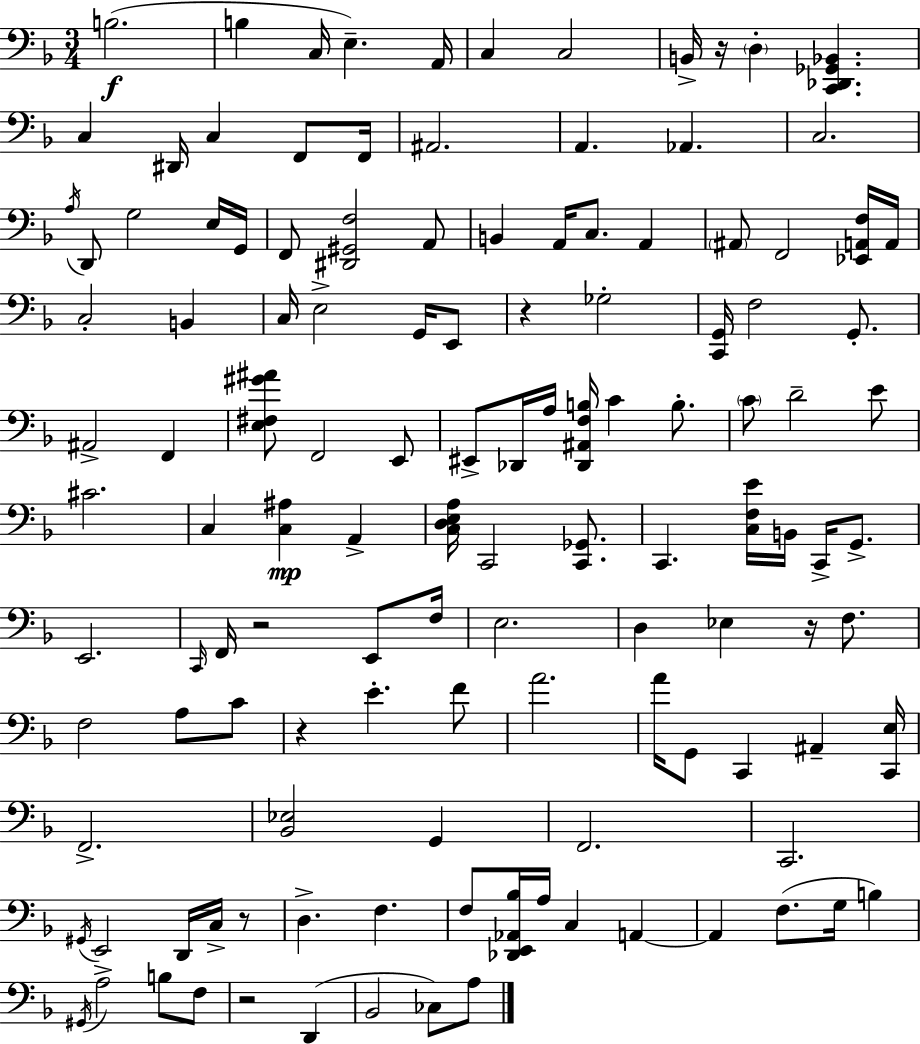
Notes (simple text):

B3/h. B3/q C3/s E3/q. A2/s C3/q C3/h B2/s R/s D3/q [C2,Db2,Gb2,Bb2]/q. C3/q D#2/s C3/q F2/e F2/s A#2/h. A2/q. Ab2/q. C3/h. {A3/s} D2/e G3/h E3/s G2/s F2/e [D#2,G#2,F3]/h A2/e B2/q A2/s C3/e. A2/q A#2/e F2/h [Eb2,A2,F3]/s A2/s C3/h B2/q C3/s E3/h G2/s E2/e R/q Gb3/h [C2,G2]/s F3/h G2/e. A#2/h F2/q [E3,F#3,G#4,A#4]/e F2/h E2/e E#2/e Db2/s A3/s [Db2,A#2,F3,B3]/s C4/q B3/e. C4/e D4/h E4/e C#4/h. C3/q [C3,A#3]/q A2/q [C3,D3,E3,A3]/s C2/h [C2,Gb2]/e. C2/q. [C3,F3,E4]/s B2/s C2/s G2/e. E2/h. {C2/s} F2/s R/h E2/e F3/s E3/h. D3/q Eb3/q R/s F3/e. F3/h A3/e C4/e R/q E4/q. F4/e A4/h. A4/s G2/e C2/q A#2/q [C2,E3]/s F2/h. [Bb2,Eb3]/h G2/q F2/h. C2/h. {G#2/s} E2/h D2/s C3/s R/e D3/q. F3/q. F3/e [Db2,E2,Ab2,Bb3]/s A3/s C3/q A2/q A2/q F3/e. G3/s B3/q {G#2/s} A3/h B3/e F3/e R/h D2/q Bb2/h Cb3/e A3/e